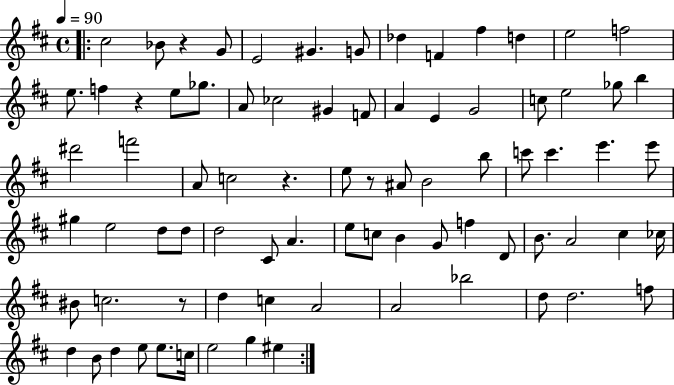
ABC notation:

X:1
T:
M:C
L:1/8
Q:1/4=90
K:D
|: c4 _B z2 G | E4 ^G3 =G | _d2 =F2 ^f2 =d2 | e4 =f4 |
e3/2 =f2 z2 e _g3/2 | A _c4 ^G2 =F | A2 E2 G4 | =c e4 _g b2 |
^d'4 =f'4 | A =c4 z3 | e z ^A B4 b | =c' =c'3 e'3 e' |
^g2 e4 d d | d4 C A3 | e =c B2 G =f2 D | B3/2 A4 c2 _c/2 |
^B =c6 z | d2 =c2 A4 | A4 _b4 | d d6 =f |
d2 B d2 e e3/2 =c/2 | e4 g2 ^e2 :|